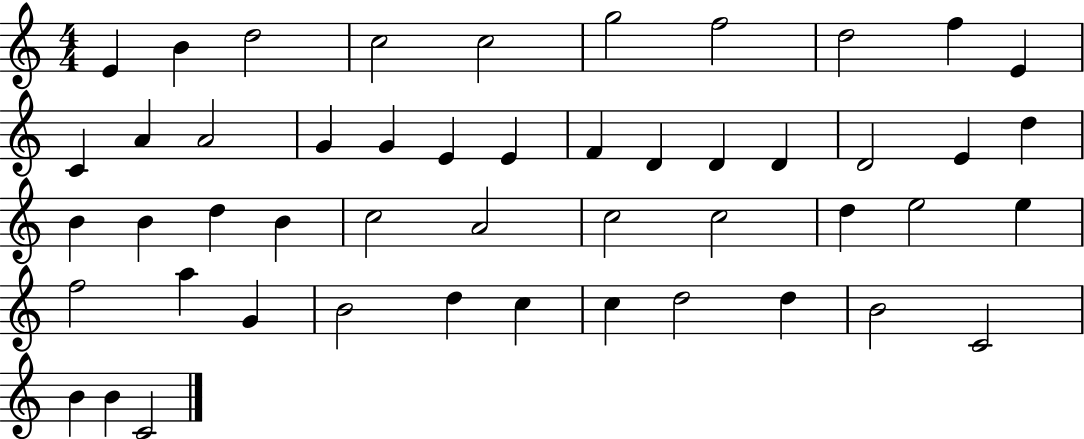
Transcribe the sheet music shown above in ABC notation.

X:1
T:
M:4/4
L:1/8
K:C
E2 B2 d4 | c4 c4 | g4 f4 | d4 f2 E2 |
C2 A2 A4 | G2 G2 E2 E2 | F2 D2 D2 D2 | D4 E2 d2 |
B2 B2 d2 B2 | c4 A4 | c4 c4 | d2 e4 e2 |
f4 a2 G2 | B4 d2 c2 | c2 d4 d2 | B4 C4 |
B2 B2 C4 |]